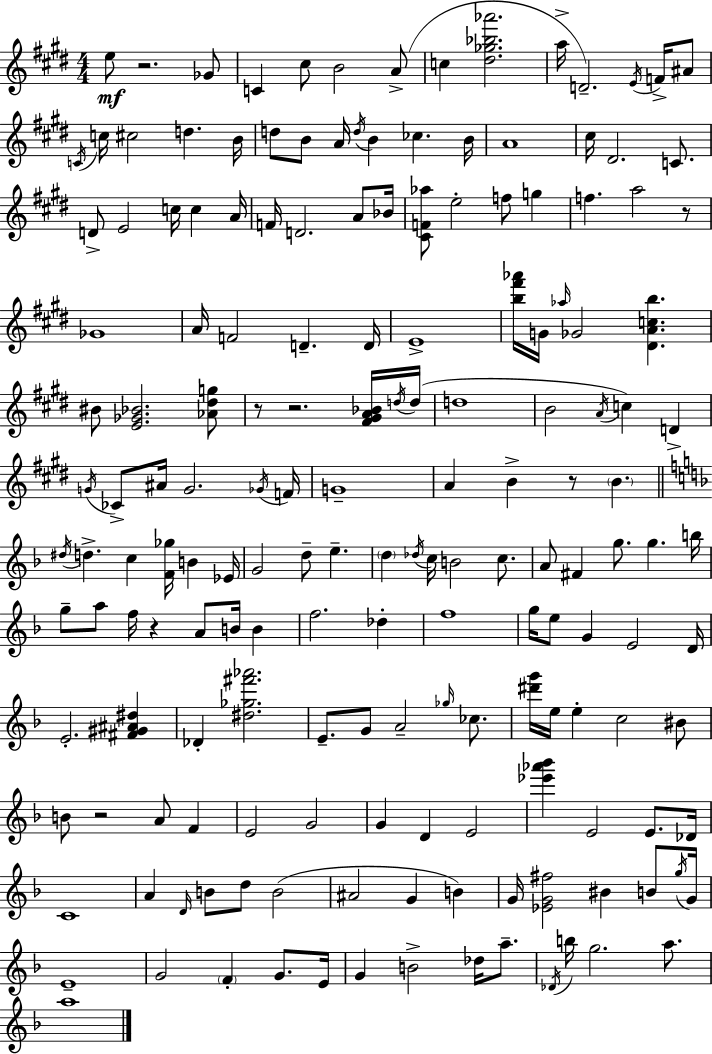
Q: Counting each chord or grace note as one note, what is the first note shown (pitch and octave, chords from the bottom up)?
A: E5